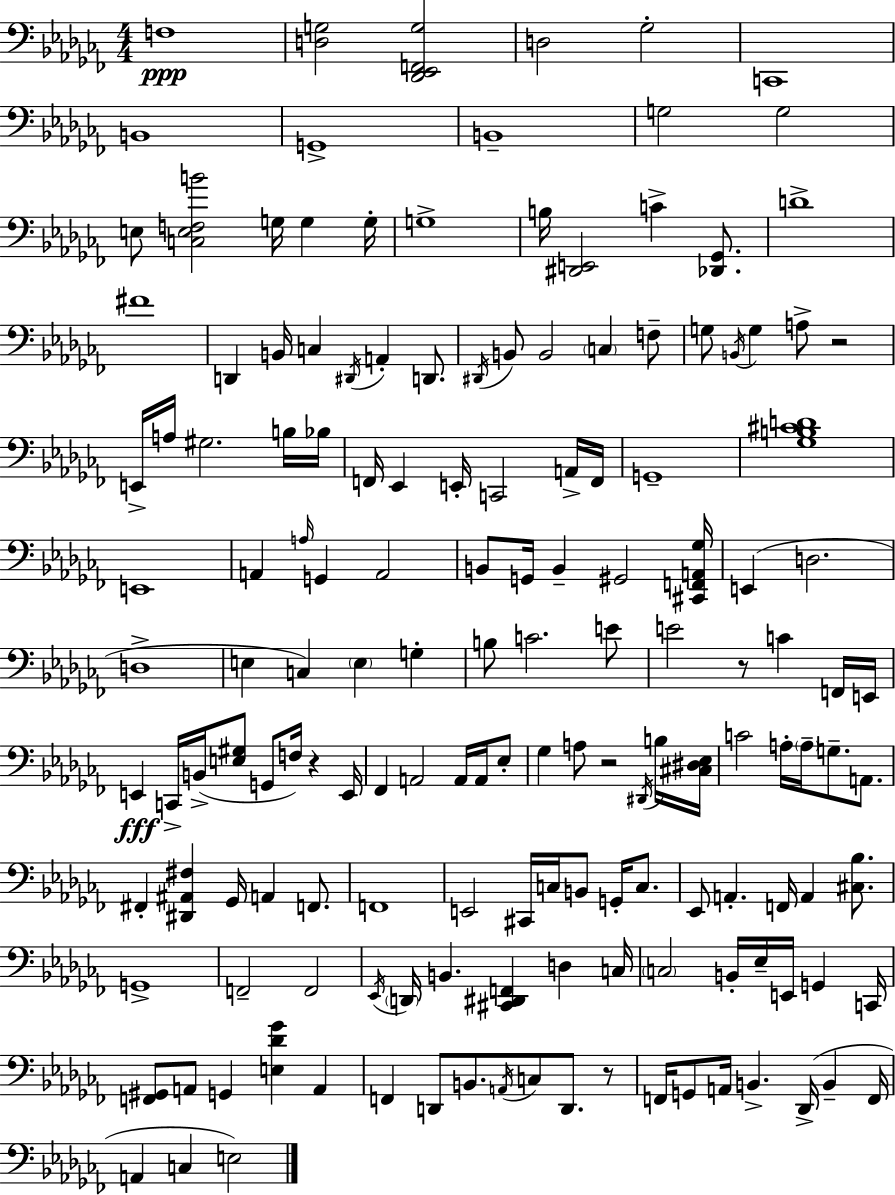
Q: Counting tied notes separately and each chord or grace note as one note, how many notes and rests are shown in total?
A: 155